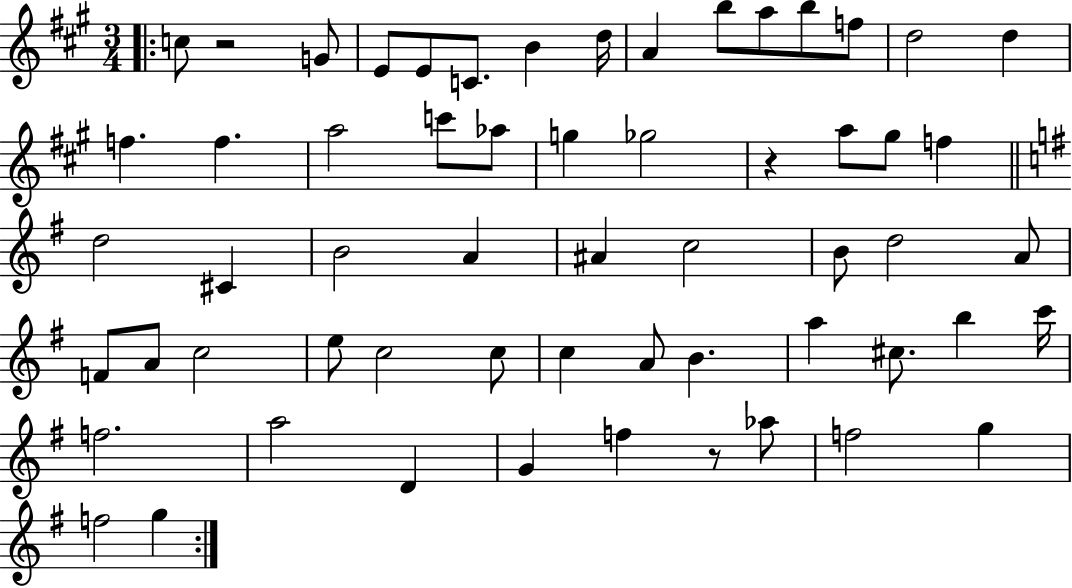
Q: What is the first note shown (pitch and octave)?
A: C5